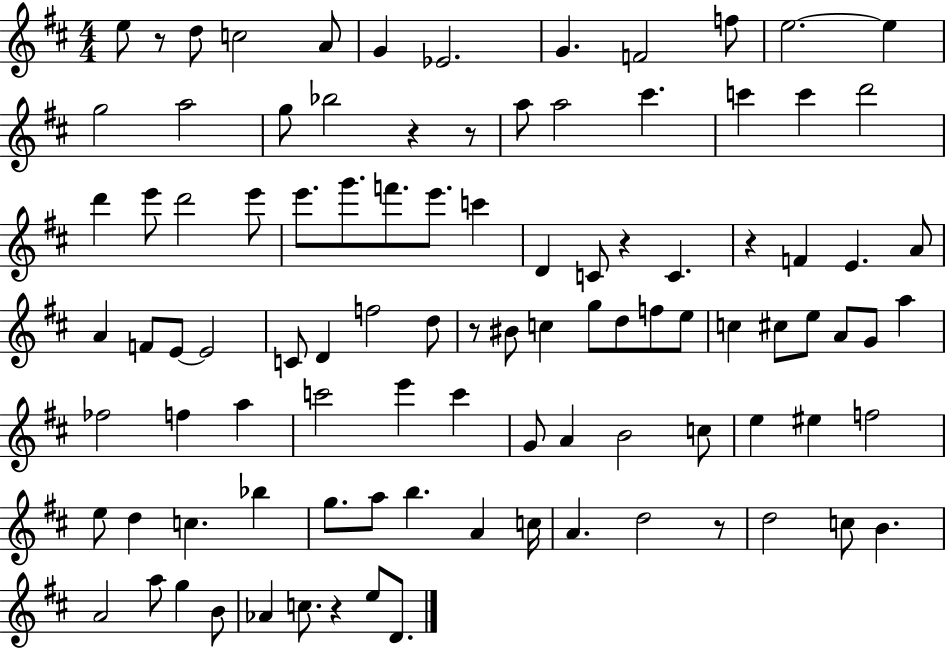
X:1
T:
M:4/4
L:1/8
K:D
e z d =c4 A | G2 _E6 | G3 =F4 =f | e6- e2 |
g4 a4 | g _b4 z2 z | a a4 c'3 | =c'2 =c'2 d'4 |
d'2 e' d'4 e' | e'3/2 g'3/2 =f'3/2 e'3/2 =c'2 | D2 =C z2 =C3 | z2 =F2 E3 A |
A2 =F E- E4 | =C D2 =f4 d | z ^B =c2 g d =f e | =c2 ^c e A G a2 |
_f4 =f2 a2 | =c'4 e'2 =c'2 | G A2 B4 =c | e2 ^e2 =f4 |
e d2 =c3 _b2 | g3/2 a b3 A2 =c/2 | A3 d4 z | d4 =c B3 |
A4 a g2 B | _A2 =c3/2 z2 e D3/2 |]